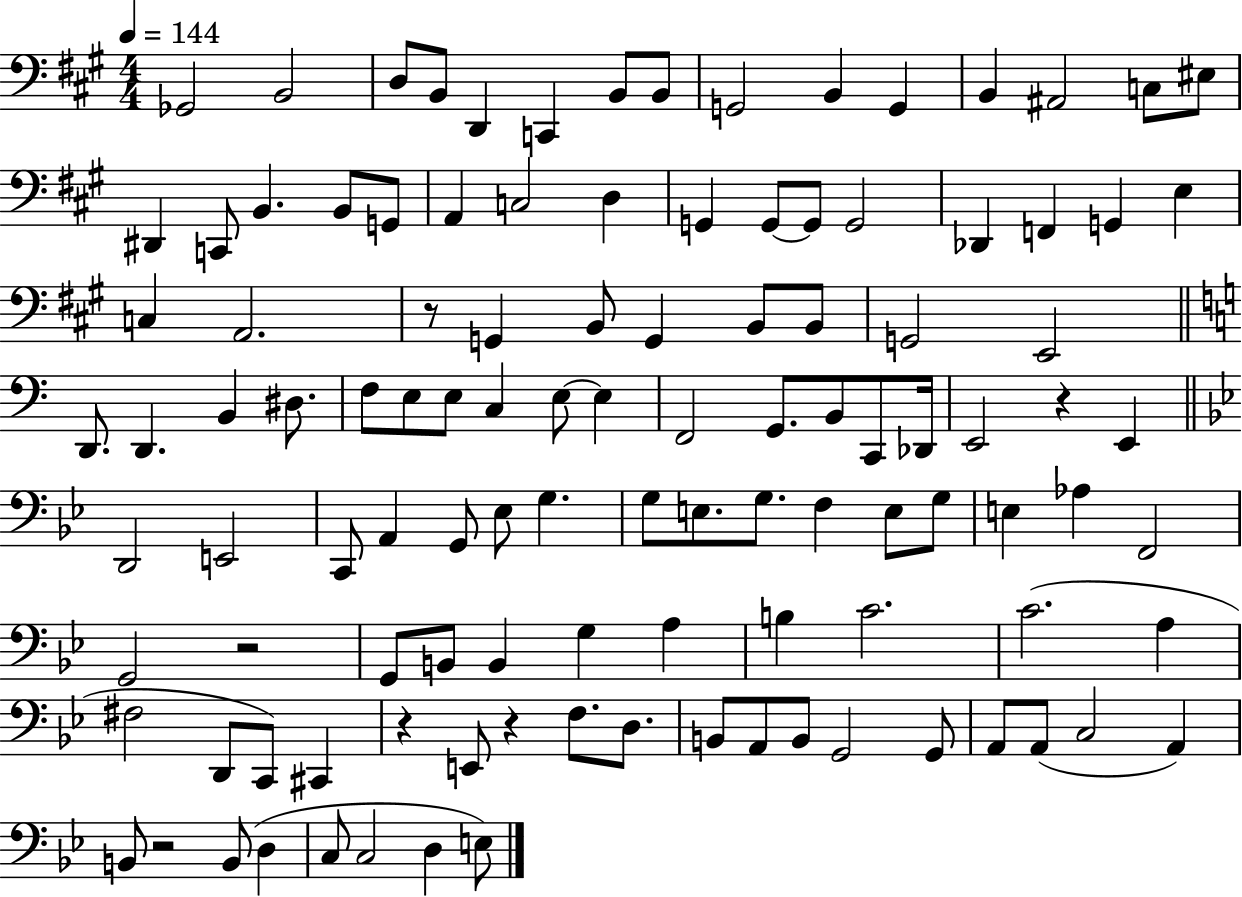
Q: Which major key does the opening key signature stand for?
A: A major